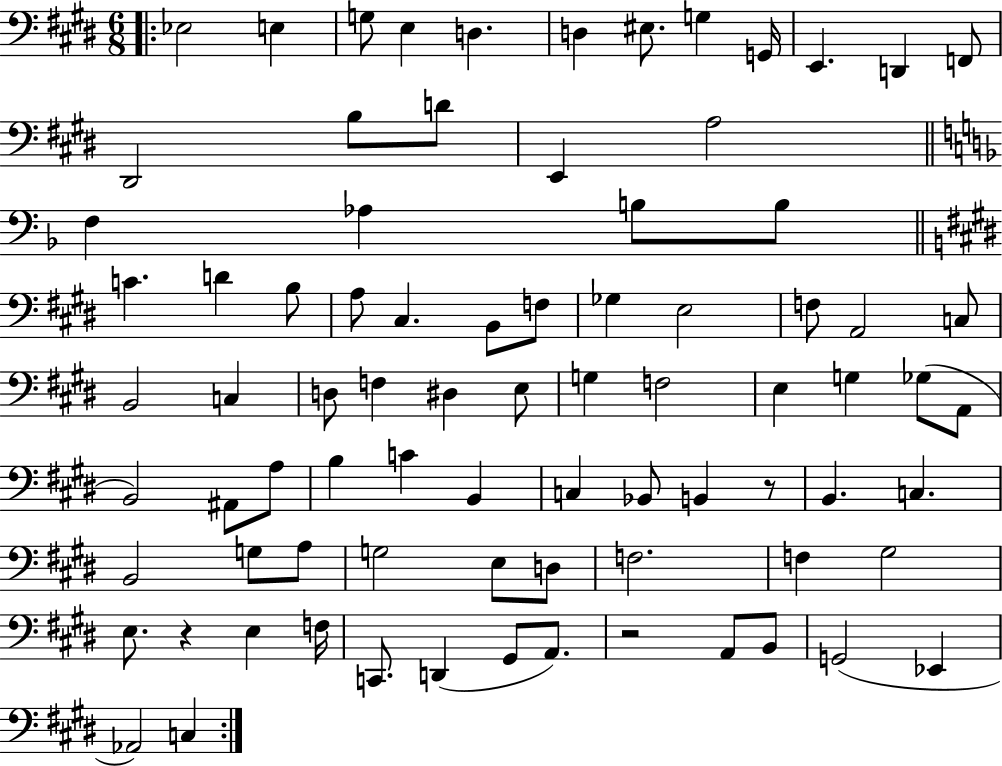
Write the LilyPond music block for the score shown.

{
  \clef bass
  \numericTimeSignature
  \time 6/8
  \key e \major
  \repeat volta 2 { \bar ".|:" ees2 e4 | g8 e4 d4. | d4 eis8. g4 g,16 | e,4. d,4 f,8 | \break dis,2 b8 d'8 | e,4 a2 | \bar "||" \break \key d \minor f4 aes4 b8 b8 | \bar "||" \break \key e \major c'4. d'4 b8 | a8 cis4. b,8 f8 | ges4 e2 | f8 a,2 c8 | \break b,2 c4 | d8 f4 dis4 e8 | g4 f2 | e4 g4 ges8( a,8 | \break b,2) ais,8 a8 | b4 c'4 b,4 | c4 bes,8 b,4 r8 | b,4. c4. | \break b,2 g8 a8 | g2 e8 d8 | f2. | f4 gis2 | \break e8. r4 e4 f16 | c,8. d,4( gis,8 a,8.) | r2 a,8 b,8 | g,2( ees,4 | \break aes,2) c4 | }
}